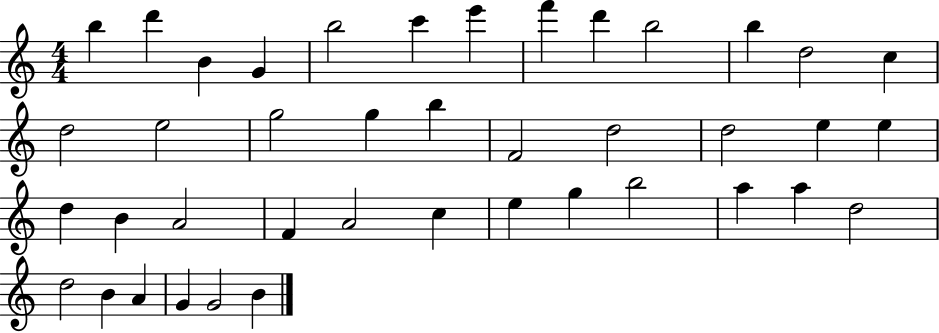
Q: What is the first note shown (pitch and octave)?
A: B5